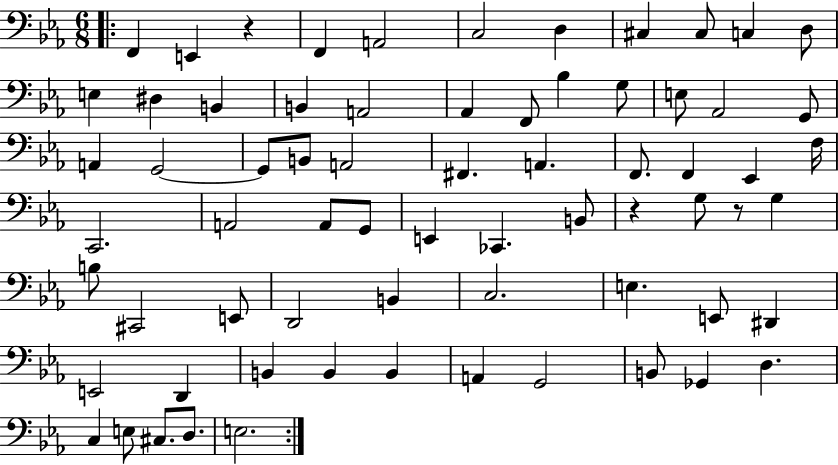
X:1
T:
M:6/8
L:1/8
K:Eb clef=bass
|: F,,2 =E,,2 z2 | F,,2 =A,,4 | C,4 D,2 | ^C,2 ^C, =C,2 D, |
=E,2 ^D,2 =B,,2 | =B,,2 =A,,4 | A,,2 F,, B,2 G, | =E, A,,4 G,, |
=A,,2 G,,4- | G,, =B,, =A,,4 | ^F,,3 =A,,3 | F,,3/2 F,,2 E,,2 F,/2 |
C,,6 | =A,,4 =A,, G,, | =E,,2 _C,,3 =B,, | z2 G, z G,2 |
=B, ^C,,4 =E,, | D,,4 =B,,2 | C,6 | =E,3 =E,, ^D,,2 |
=E,,4 D,,2 | =B,,2 =B,,2 =B,,2 | =A,,2 G,,4 | =B,, _G,,2 D,3 |
C,2 =E, ^C,3/2 D,3/2 | =E,6 :|